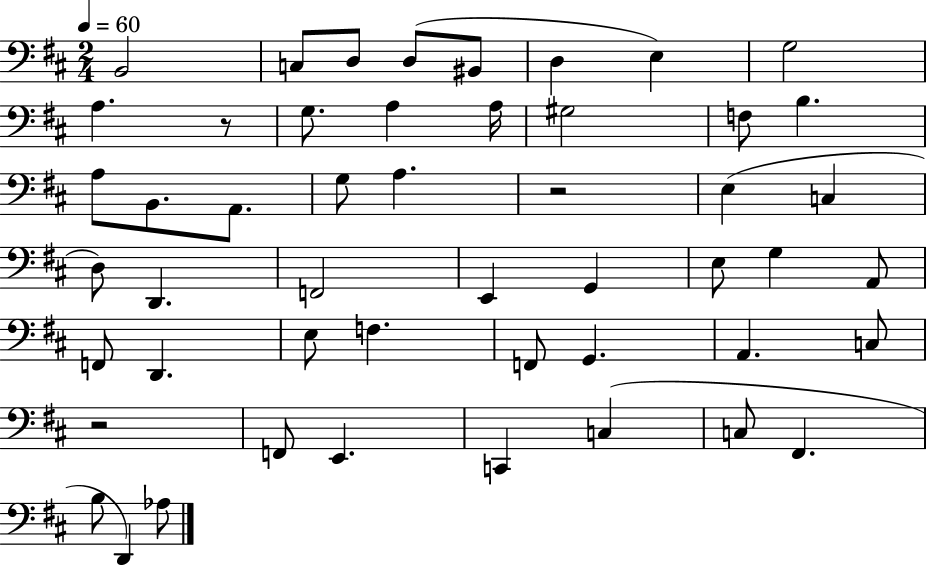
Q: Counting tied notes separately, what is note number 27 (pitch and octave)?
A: G2